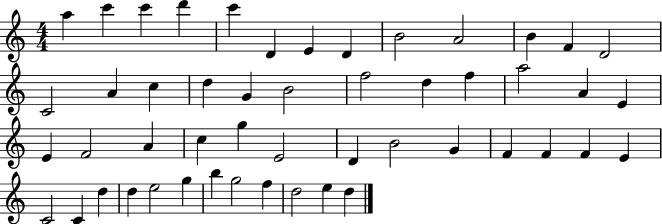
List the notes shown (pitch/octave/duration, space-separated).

A5/q C6/q C6/q D6/q C6/q D4/q E4/q D4/q B4/h A4/h B4/q F4/q D4/h C4/h A4/q C5/q D5/q G4/q B4/h F5/h D5/q F5/q A5/h A4/q E4/q E4/q F4/h A4/q C5/q G5/q E4/h D4/q B4/h G4/q F4/q F4/q F4/q E4/q C4/h C4/q D5/q D5/q E5/h G5/q B5/q G5/h F5/q D5/h E5/q D5/q